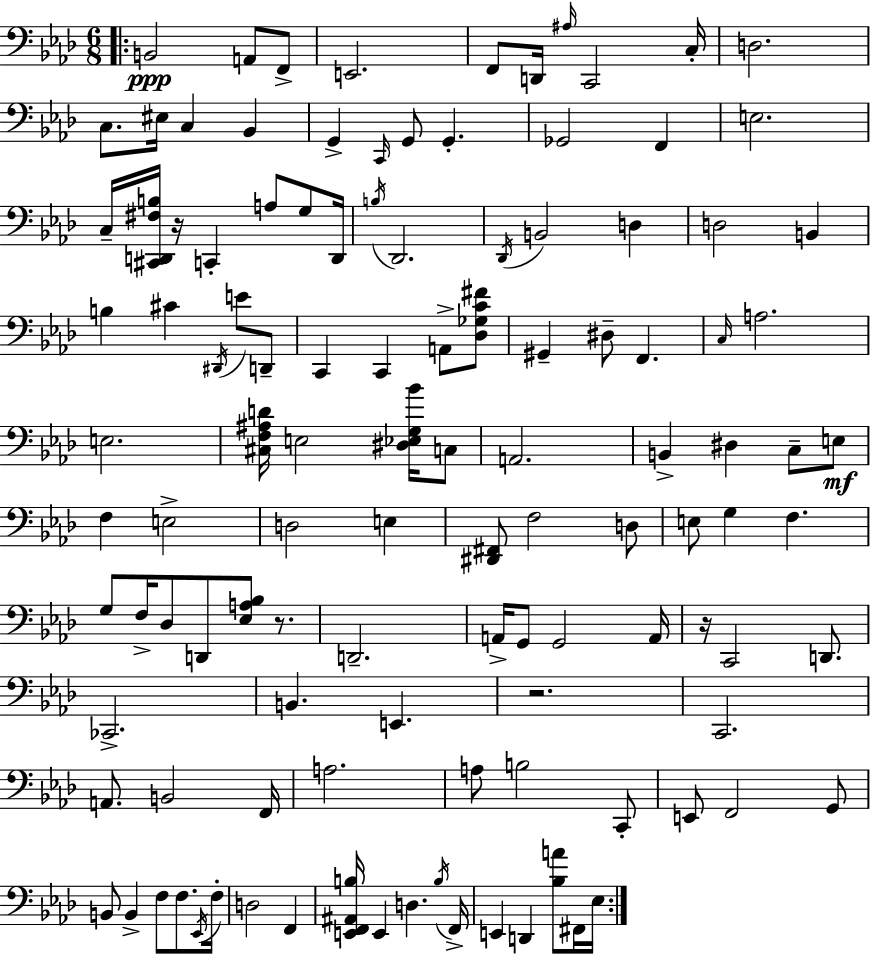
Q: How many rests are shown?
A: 4